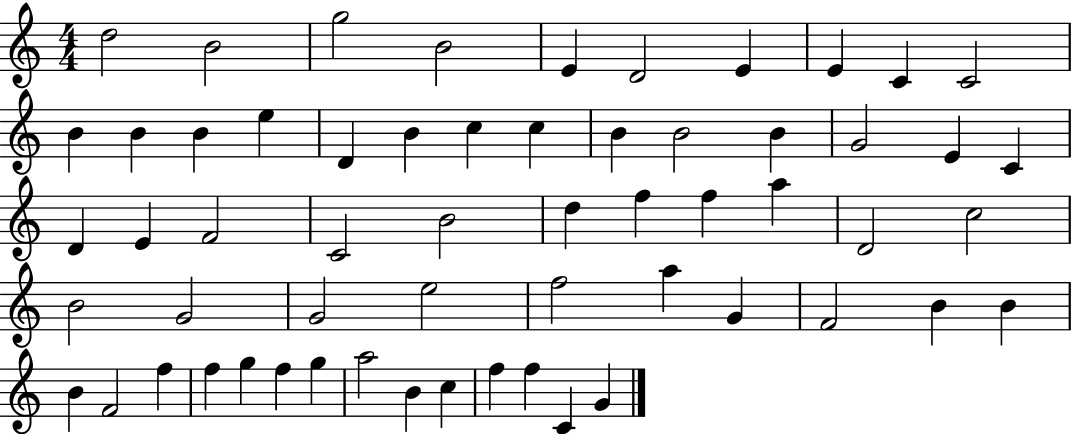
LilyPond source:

{
  \clef treble
  \numericTimeSignature
  \time 4/4
  \key c \major
  d''2 b'2 | g''2 b'2 | e'4 d'2 e'4 | e'4 c'4 c'2 | \break b'4 b'4 b'4 e''4 | d'4 b'4 c''4 c''4 | b'4 b'2 b'4 | g'2 e'4 c'4 | \break d'4 e'4 f'2 | c'2 b'2 | d''4 f''4 f''4 a''4 | d'2 c''2 | \break b'2 g'2 | g'2 e''2 | f''2 a''4 g'4 | f'2 b'4 b'4 | \break b'4 f'2 f''4 | f''4 g''4 f''4 g''4 | a''2 b'4 c''4 | f''4 f''4 c'4 g'4 | \break \bar "|."
}